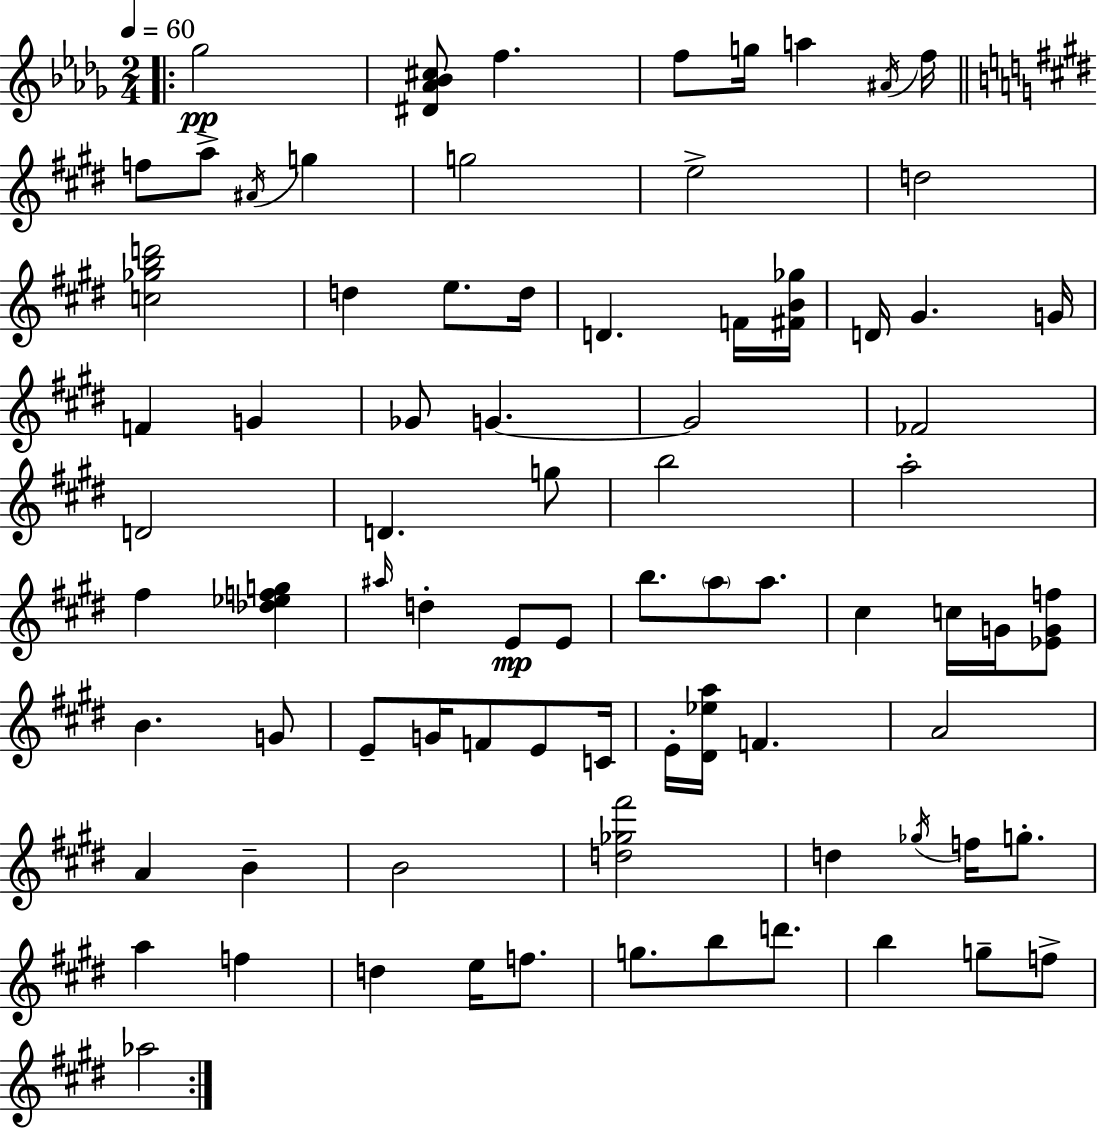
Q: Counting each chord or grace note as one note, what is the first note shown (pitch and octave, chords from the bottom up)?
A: Gb5